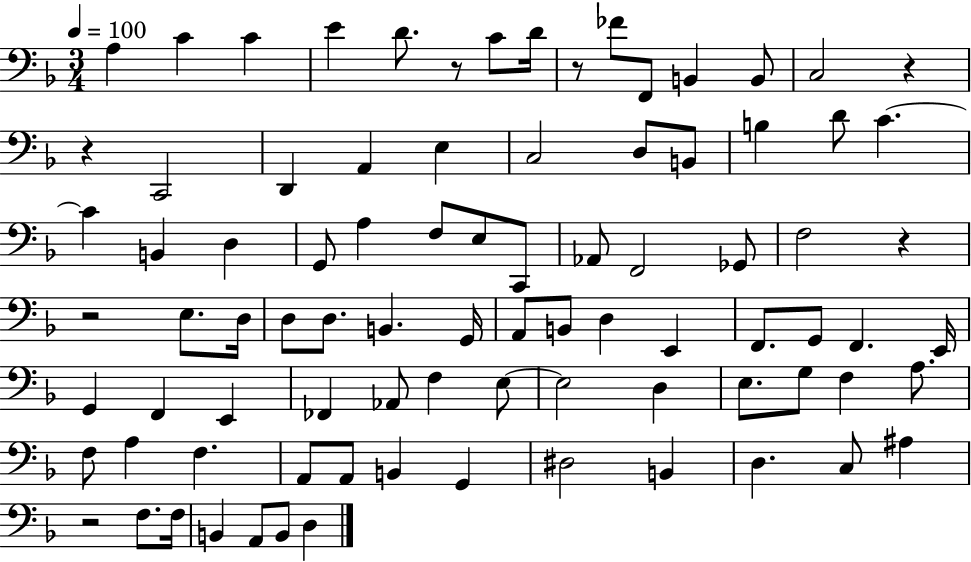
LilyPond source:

{
  \clef bass
  \numericTimeSignature
  \time 3/4
  \key f \major
  \tempo 4 = 100
  a4 c'4 c'4 | e'4 d'8. r8 c'8 d'16 | r8 fes'8 f,8 b,4 b,8 | c2 r4 | \break r4 c,2 | d,4 a,4 e4 | c2 d8 b,8 | b4 d'8 c'4.~ | \break c'4 b,4 d4 | g,8 a4 f8 e8 c,8 | aes,8 f,2 ges,8 | f2 r4 | \break r2 e8. d16 | d8 d8. b,4. g,16 | a,8 b,8 d4 e,4 | f,8. g,8 f,4. e,16 | \break g,4 f,4 e,4 | fes,4 aes,8 f4 e8~ | e2 d4 | e8. g8 f4 a8. | \break f8 a4 f4. | a,8 a,8 b,4 g,4 | dis2 b,4 | d4. c8 ais4 | \break r2 f8. f16 | b,4 a,8 b,8 d4 | \bar "|."
}